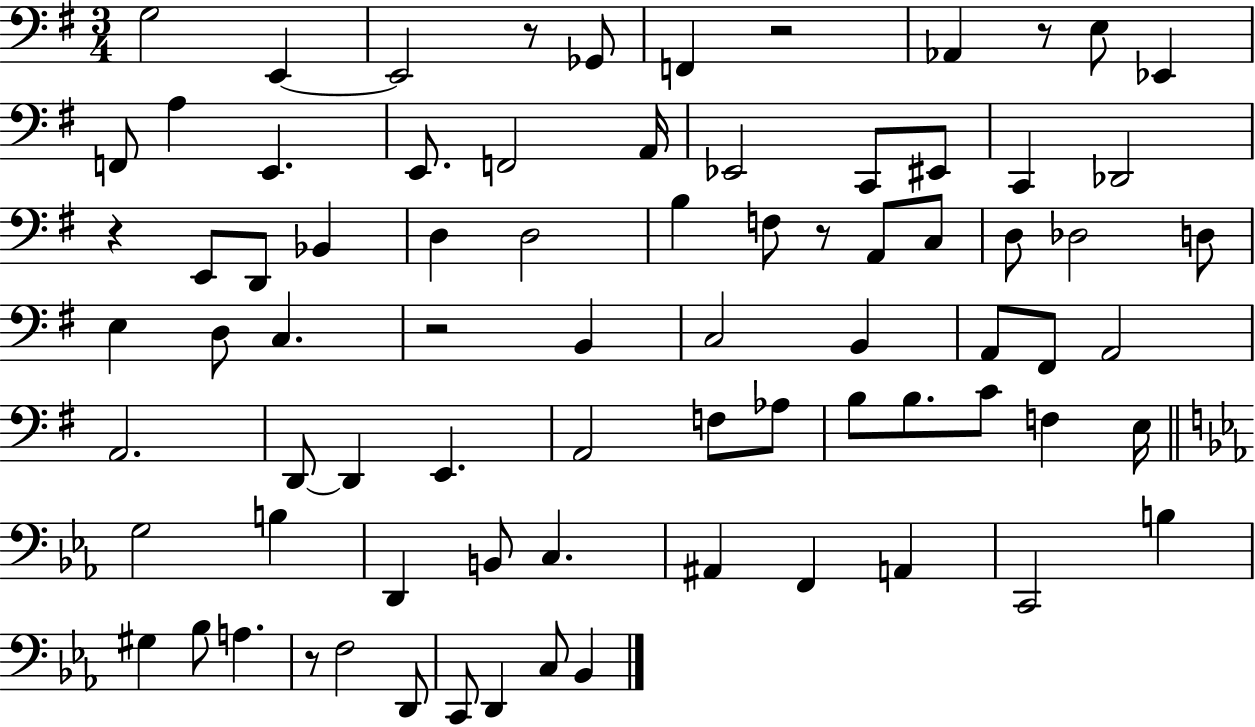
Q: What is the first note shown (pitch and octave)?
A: G3